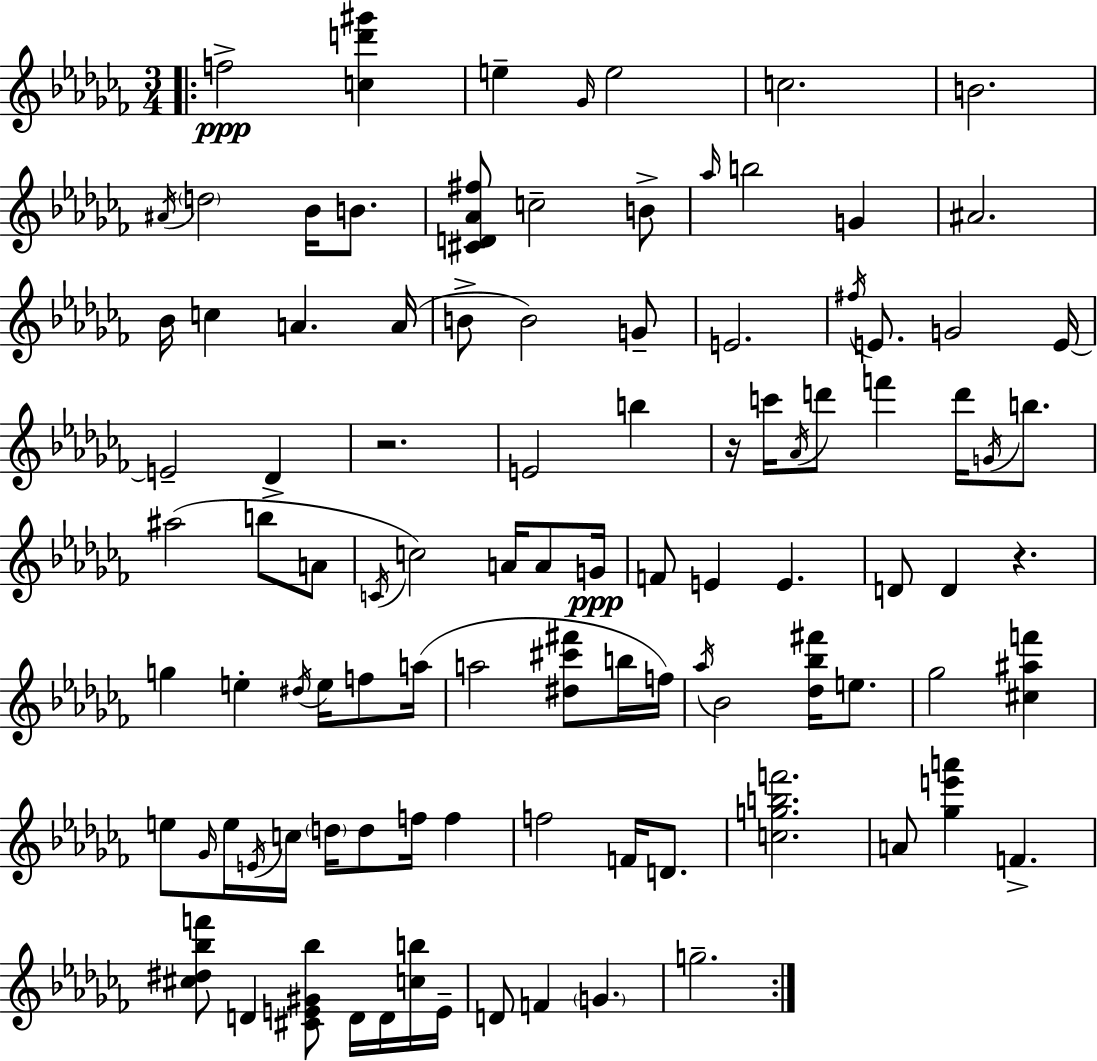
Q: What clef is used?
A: treble